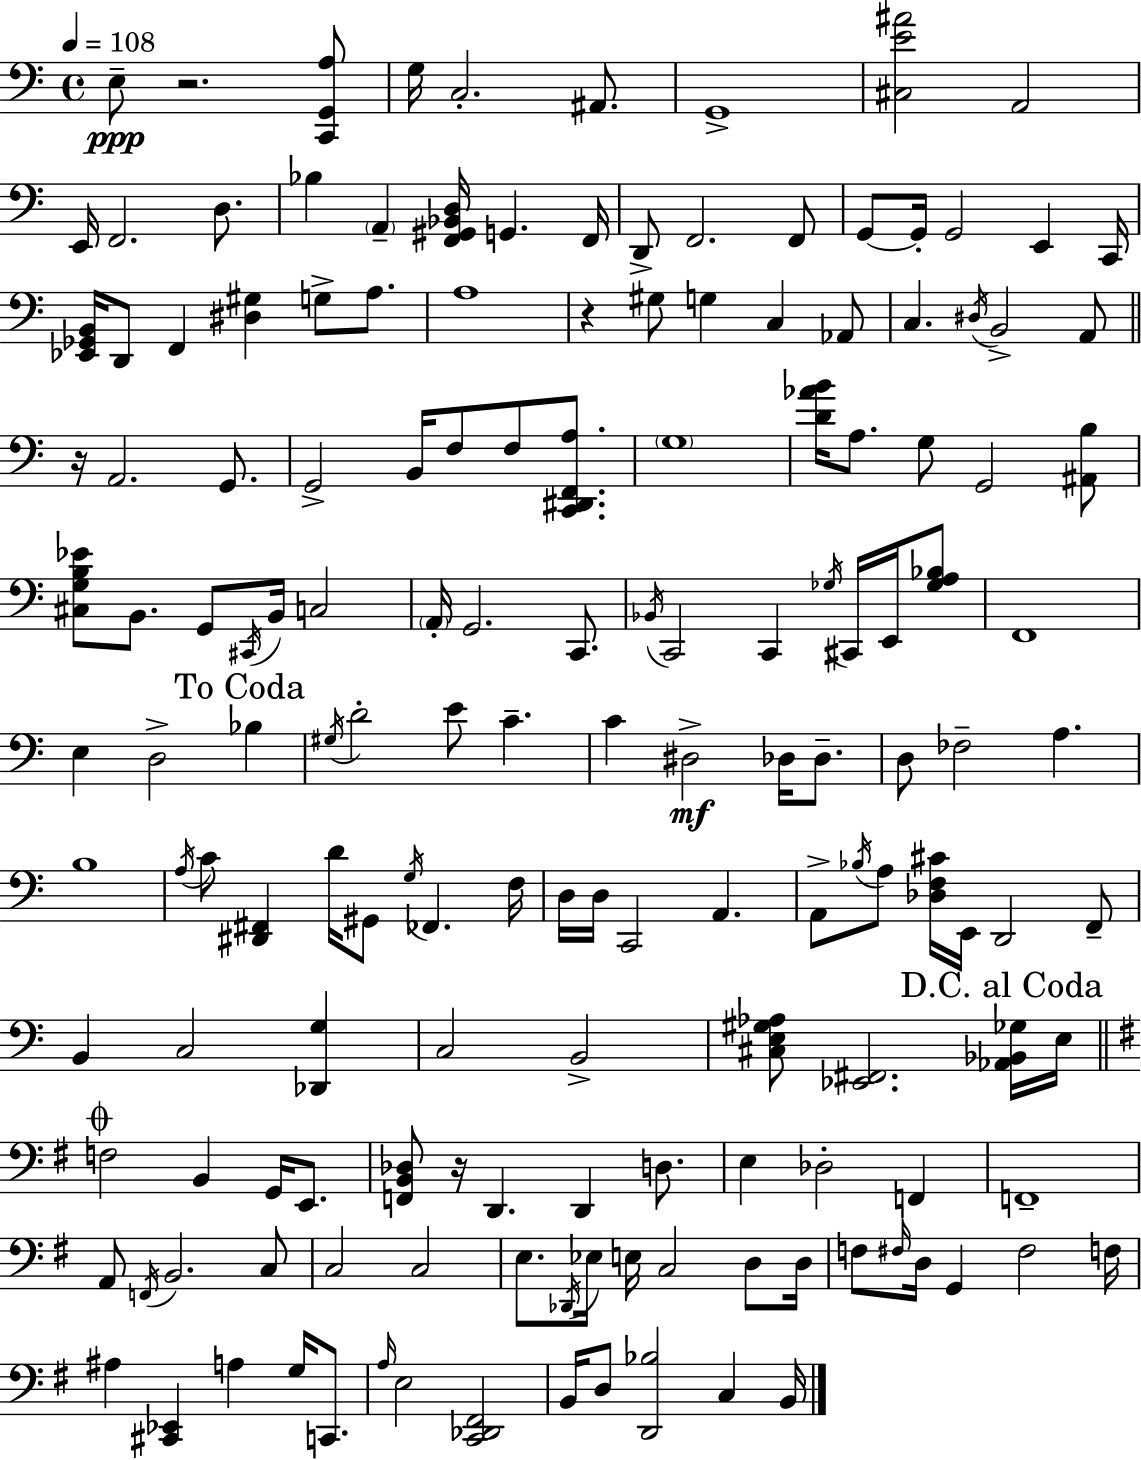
E3/e R/h. [C2,G2,A3]/e G3/s C3/h. A#2/e. G2/w [C#3,E4,A#4]/h A2/h E2/s F2/h. D3/e. Bb3/q A2/q [F2,G#2,Bb2,D3]/s G2/q. F2/s D2/e F2/h. F2/e G2/e G2/s G2/h E2/q C2/s [Eb2,Gb2,B2]/s D2/e F2/q [D#3,G#3]/q G3/e A3/e. A3/w R/q G#3/e G3/q C3/q Ab2/e C3/q. {D#3/s} B2/h A2/e R/s A2/h. G2/e. G2/h B2/s F3/e F3/e [C2,D#2,F2,A3]/e. G3/w [D4,Ab4,B4]/s A3/e. G3/e G2/h [A#2,B3]/e [C#3,G3,B3,Eb4]/e B2/e. G2/e {C#2/s} B2/s C3/h A2/s G2/h. C2/e. {Bb2/s} C2/h C2/q {Gb3/s} C#2/s E2/s [Gb3,A3,Bb3]/e F2/w E3/q D3/h Bb3/q {G#3/s} D4/h E4/e C4/q. C4/q D#3/h Db3/s Db3/e. D3/e Fb3/h A3/q. B3/w {A3/s} C4/e [D#2,F#2]/q D4/s G#2/e {G3/s} Fb2/q. F3/s D3/s D3/s C2/h A2/q. A2/e {Bb3/s} A3/e [Db3,F3,C#4]/s E2/s D2/h F2/e B2/q C3/h [Db2,G3]/q C3/h B2/h [C#3,E3,G#3,Ab3]/e [Eb2,F#2]/h. [Ab2,Bb2,Gb3]/s E3/s F3/h B2/q G2/s E2/e. [F2,B2,Db3]/e R/s D2/q. D2/q D3/e. E3/q Db3/h F2/q F2/w A2/e {F2/s} B2/h. C3/e C3/h C3/h E3/e. {Db2/s} Eb3/s E3/s C3/h D3/e D3/s F3/e {F#3/s} D3/s G2/q F#3/h F3/s A#3/q [C#2,Eb2]/q A3/q G3/s C2/e. {A3/s} E3/h [C2,Db2,F#2]/h B2/s D3/e [D2,Bb3]/h C3/q B2/s